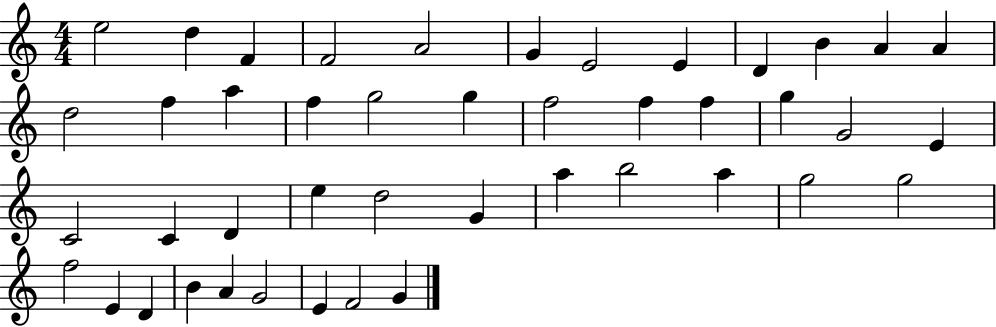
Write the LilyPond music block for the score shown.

{
  \clef treble
  \numericTimeSignature
  \time 4/4
  \key c \major
  e''2 d''4 f'4 | f'2 a'2 | g'4 e'2 e'4 | d'4 b'4 a'4 a'4 | \break d''2 f''4 a''4 | f''4 g''2 g''4 | f''2 f''4 f''4 | g''4 g'2 e'4 | \break c'2 c'4 d'4 | e''4 d''2 g'4 | a''4 b''2 a''4 | g''2 g''2 | \break f''2 e'4 d'4 | b'4 a'4 g'2 | e'4 f'2 g'4 | \bar "|."
}